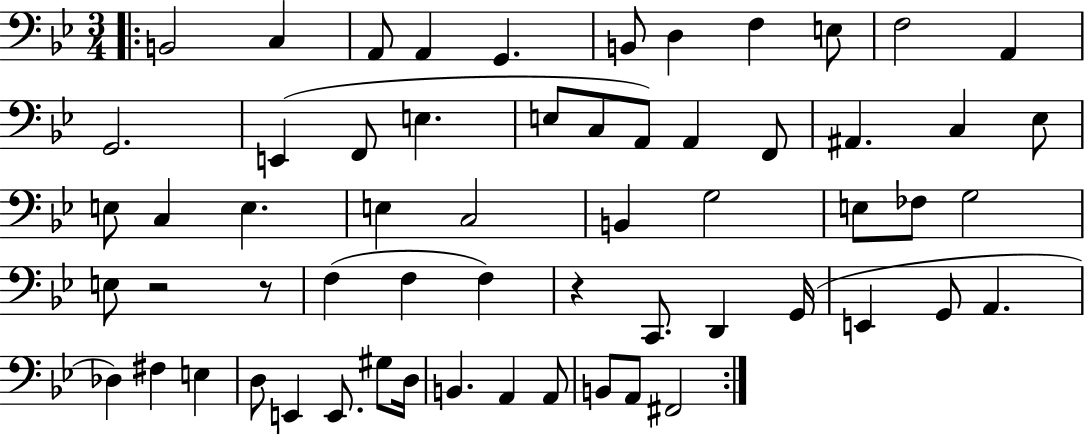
{
  \clef bass
  \numericTimeSignature
  \time 3/4
  \key bes \major
  \repeat volta 2 { \bar ".|:" b,2 c4 | a,8 a,4 g,4. | b,8 d4 f4 e8 | f2 a,4 | \break g,2. | e,4( f,8 e4. | e8 c8 a,8) a,4 f,8 | ais,4. c4 ees8 | \break e8 c4 e4. | e4 c2 | b,4 g2 | e8 fes8 g2 | \break e8 r2 r8 | f4( f4 f4) | r4 c,8. d,4 g,16( | e,4 g,8 a,4. | \break des4) fis4 e4 | d8 e,4 e,8. gis8 d16 | b,4. a,4 a,8 | b,8 a,8 fis,2 | \break }
}